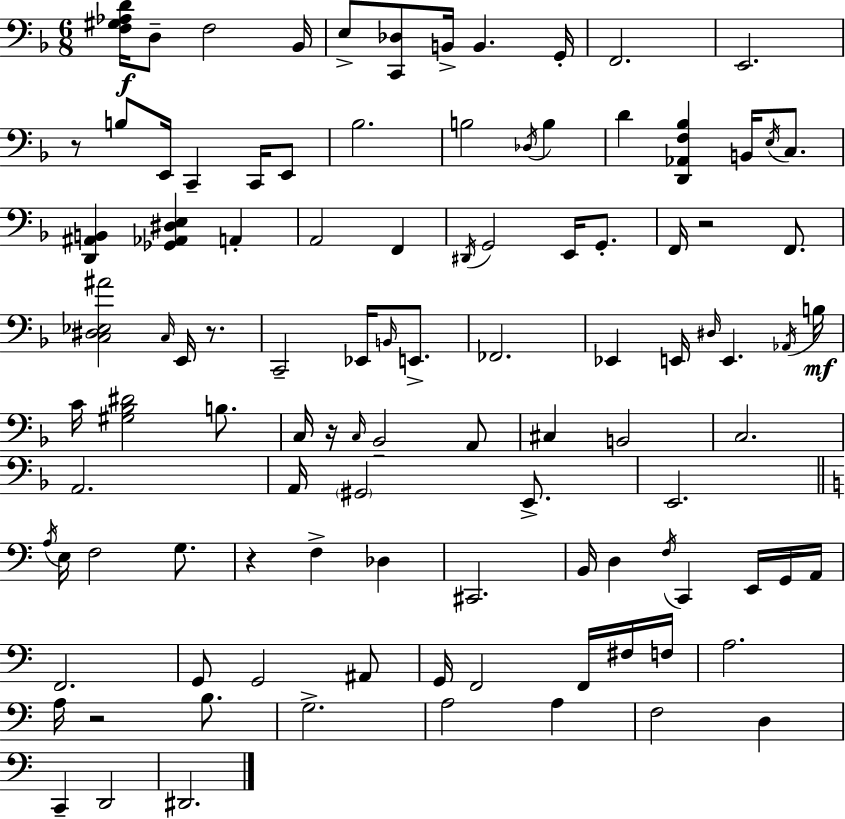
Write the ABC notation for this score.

X:1
T:
M:6/8
L:1/8
K:Dm clef=bass
!f![F,^G,_A,D]/2 !tenuto!D, F,4 B,,/2 | !accent!E, [C,,_D,] !accent!=B,,/2 =B,,3 .G,,/2 | F,,6 | E,,6 |
z =B, E,,/2 !tenuto!C,,2 C,,/2 E,, | B,6 | =B,4 {/_D,/2} =B,2 | D2 [D,,_A,,F,B,]2 =B,,/2 {/E,/2} C,3/2 |
[D,,^A,,=B,,]2 [_G,,_A,,^D,E,]2 .=A,,2 | A,,4 F,,2 | {/^D,,/2} G,,4 E,,/2 .G,,3/2 | F,,/2 z4 F,,3/2 |
[C,^D,_E,^A]4 {C,/2} =E,,/2 z3/2 | !tenuto!C,,4 _E,,/2 {=B,,/2} !accent!=E,,3/2 | _F,,6 | _E,,2 =E,,/2 {^D,/2} =E,,3 {/_A,,/2} !mf!=B,/2 |
C/2 [^G,B,^D]4 =B,3/2 | C,/2 z/2 {C,/2} !tenuto!B,,4 A,, | ^C,2 =B,,4 | C,6 |
A,,6 | A,,/2 ^G,,4 !accent!E,,3/2 | E,,6 ||
K:C clef=bass
{/A,/2} E,/2 F,4 G,3/2 | z2 !accent!F,2 _D,2 | ^C,,6 | B,,/2 D,2 {/F,/2} C,,2 E,,/2 G,,/2 A,,/2 |
F,,6 | G,, G,,4 ^A,, | G,,/2 F,,4 F,,/2 ^F,/2 =F,/2 | A,6 |
A,/2 z4 B,3/2 | !accent!G,6 | A,4 A,2 | F,4 D,2 |
!tenuto!C,,2 D,,4 | ^D,,6 |]